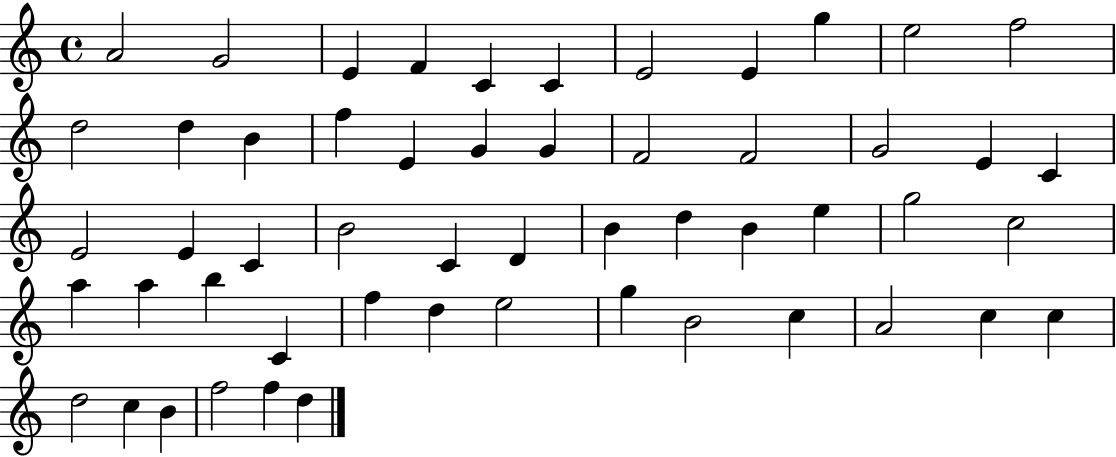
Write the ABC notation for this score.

X:1
T:
M:C
L:1/8
K:C
A4 G4 | E2 F2 C2 C2 | E4 E2 g2 | e4 f4 |
d4 d2 B2 | f2 E2 G2 G2 | F4 F4 | G4 E2 C2 |
E4 E2 C2 | B4 C2 D2 | B2 d2 B2 e2 | g4 c4 |
a2 a2 b2 C2 | f2 d2 e4 | g2 B4 c2 | A4 c2 c2 |
d4 c2 B2 | f4 f2 d2 |]